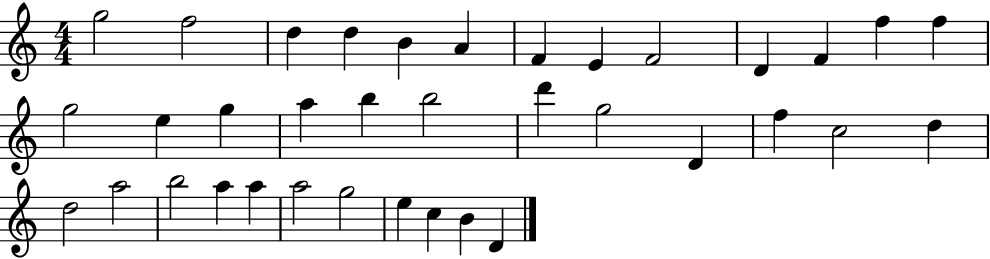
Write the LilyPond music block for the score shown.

{
  \clef treble
  \numericTimeSignature
  \time 4/4
  \key c \major
  g''2 f''2 | d''4 d''4 b'4 a'4 | f'4 e'4 f'2 | d'4 f'4 f''4 f''4 | \break g''2 e''4 g''4 | a''4 b''4 b''2 | d'''4 g''2 d'4 | f''4 c''2 d''4 | \break d''2 a''2 | b''2 a''4 a''4 | a''2 g''2 | e''4 c''4 b'4 d'4 | \break \bar "|."
}